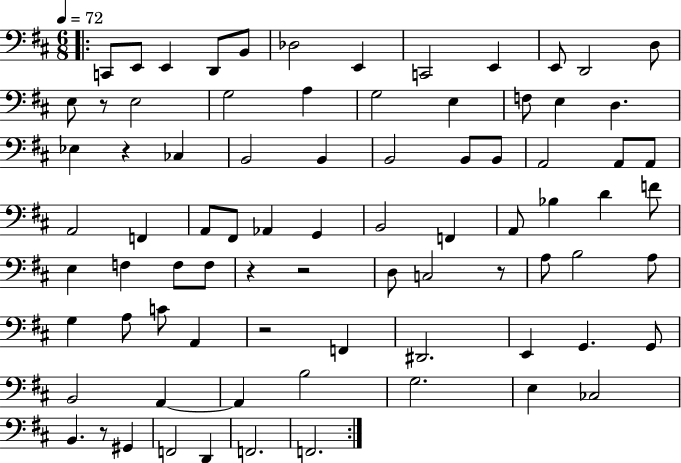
{
  \clef bass
  \numericTimeSignature
  \time 6/8
  \key d \major
  \tempo 4 = 72
  \repeat volta 2 { \bar ".|:" c,8 e,8 e,4 d,8 b,8 | des2 e,4 | c,2 e,4 | e,8 d,2 d8 | \break e8 r8 e2 | g2 a4 | g2 e4 | f8 e4 d4. | \break ees4 r4 ces4 | b,2 b,4 | b,2 b,8 b,8 | a,2 a,8 a,8 | \break a,2 f,4 | a,8 fis,8 aes,4 g,4 | b,2 f,4 | a,8 bes4 d'4 f'8 | \break e4 f4 f8 f8 | r4 r2 | d8 c2 r8 | a8 b2 a8 | \break g4 a8 c'8 a,4 | r2 f,4 | dis,2. | e,4 g,4. g,8 | \break b,2 a,4~ | a,4 b2 | g2. | e4 ces2 | \break b,4. r8 gis,4 | f,2 d,4 | f,2. | f,2. | \break }
}